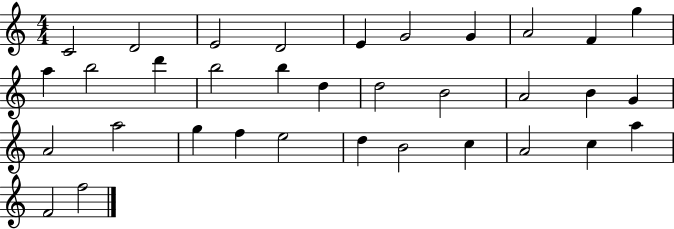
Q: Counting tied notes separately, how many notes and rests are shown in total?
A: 34